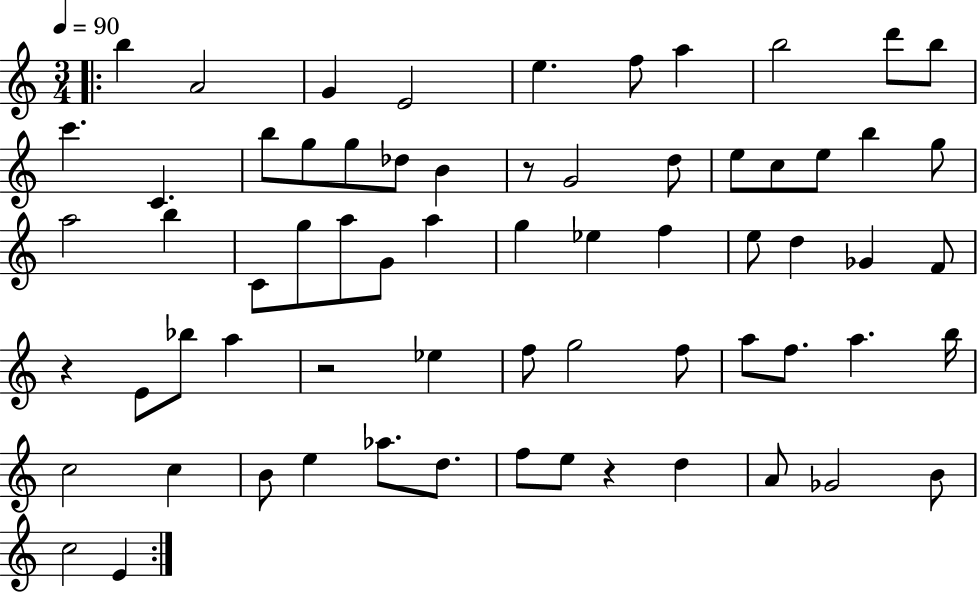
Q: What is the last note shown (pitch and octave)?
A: E4